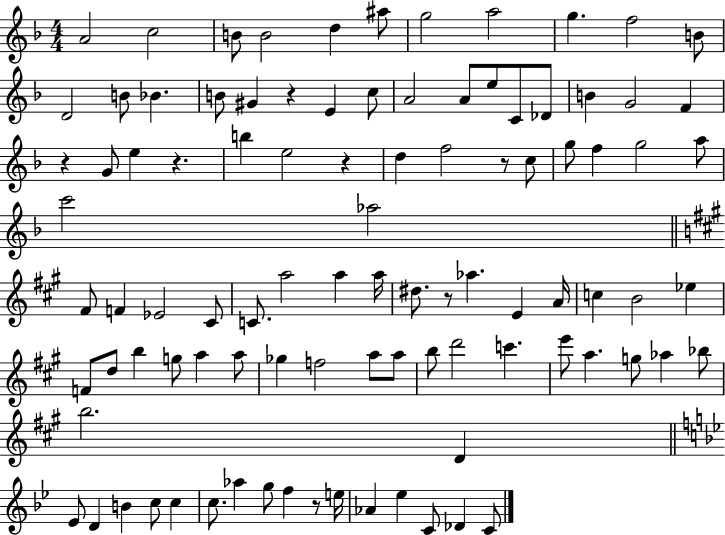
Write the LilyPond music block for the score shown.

{
  \clef treble
  \numericTimeSignature
  \time 4/4
  \key f \major
  a'2 c''2 | b'8 b'2 d''4 ais''8 | g''2 a''2 | g''4. f''2 b'8 | \break d'2 b'8 bes'4. | b'8 gis'4 r4 e'4 c''8 | a'2 a'8 e''8 c'8 des'8 | b'4 g'2 f'4 | \break r4 g'8 e''4 r4. | b''4 e''2 r4 | d''4 f''2 r8 c''8 | g''8 f''4 g''2 a''8 | \break c'''2 aes''2 | \bar "||" \break \key a \major fis'8 f'4 ees'2 cis'8 | c'8. a''2 a''4 a''16 | dis''8. r8 aes''4. e'4 a'16 | c''4 b'2 ees''4 | \break f'8 d''8 b''4 g''8 a''4 a''8 | ges''4 f''2 a''8 a''8 | b''8 d'''2 c'''4. | e'''8 a''4. g''8 aes''4 bes''8 | \break b''2. d'4 | \bar "||" \break \key bes \major ees'8 d'4 b'4 c''8 c''4 | c''8. aes''4 g''8 f''4 r8 e''16 | aes'4 ees''4 c'8 des'4 c'8 | \bar "|."
}